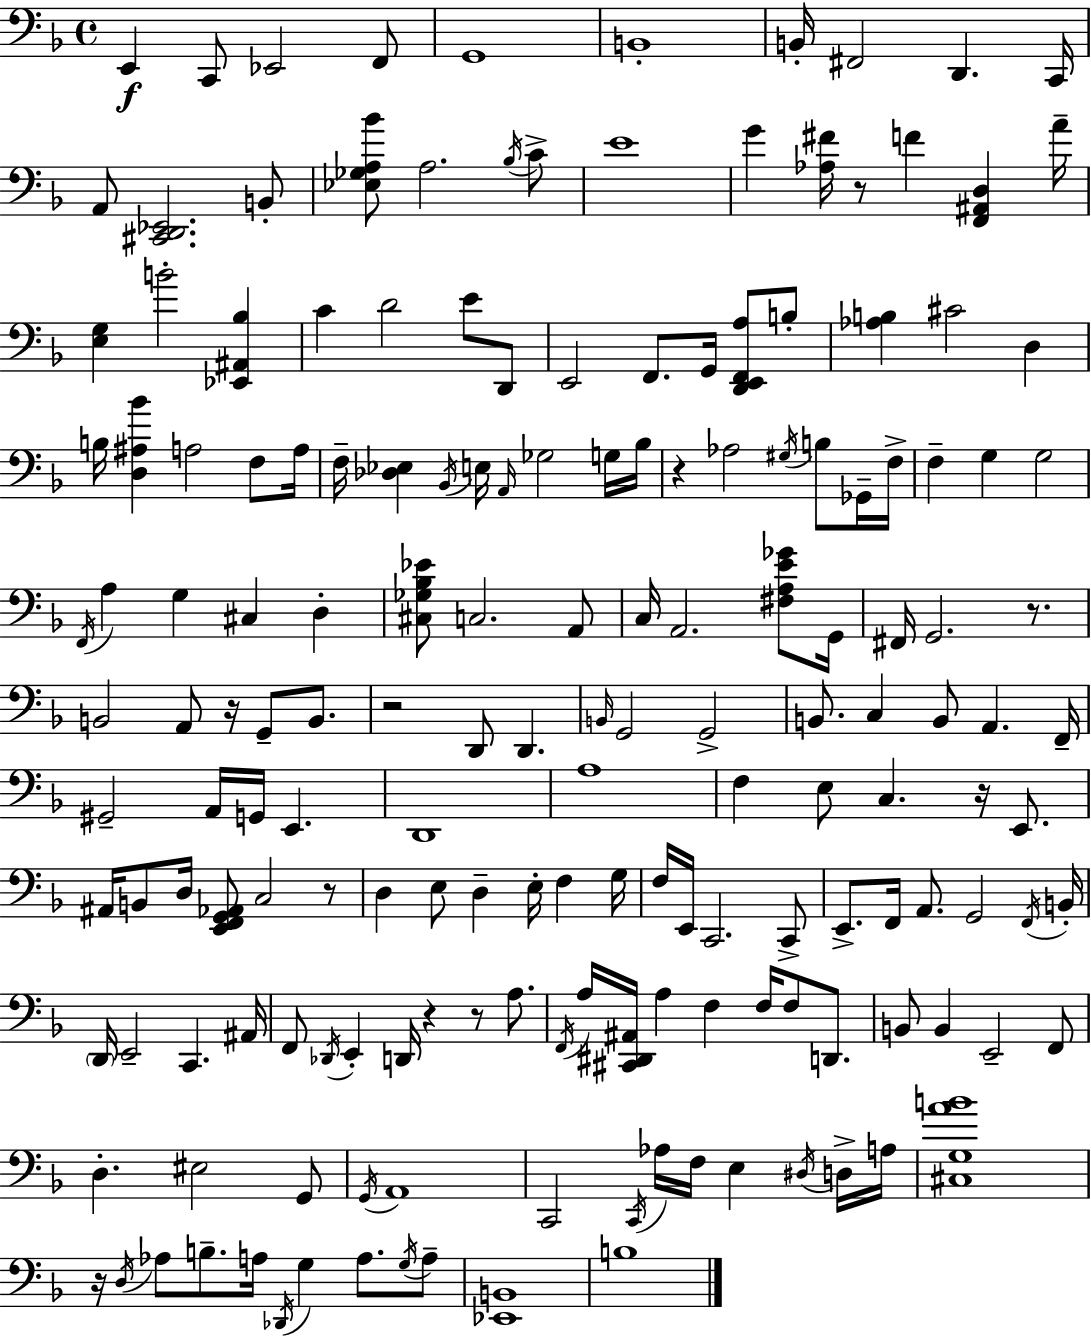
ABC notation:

X:1
T:
M:C
L:1/8
K:Dm clef=bass
!f!E,,2 C,, _E,,4 F,, | G,,8 | .=B,,8 | .=B,,/2 ^F,,4 D,,3 C,,/2 |
A,, [^C,,D,,_E,,]6 .=B,, | [_E,_G,A,B] A,6 {/B,/2} !accent!C | E8 | G2 [_A,^F]/2 z =F2 [=F,,^A,,D,]2 !tenuto!=A/2 |
[E,G,]2 .=B4 [_E,,^A,,_B,]2 | C2 D4 E D,, | E,,4 F,,3/2 G,,/2 [D,,E,,F,,A,] .=B, | [_A,=B,]2 ^C4 D,2 |
=B,/2 [D,^A,_B]2 =A,4 F, =A,/2 | !tenuto!F,/2 [_D,_E,]2 {/B,,/2} =E,/2 {A,,/2} _G,4 =G,/2 B,/2 | z2 _A,4 {/^G,/2} =B, !tenuto!_G,,/2 !accent!F,/2 | !tenuto!F,2 G,2 G,4 |
{/F,,/2} A,2 G,2 ^C,2 .D,2 | [^C,_G,B,_E] =C,6 A,, | C,/2 A,,6 [^F,A,E_G] =G,,/2 | ^F,,/2 G,,6 z3/2 |
=B,,4 A,, z/2 !tenuto!G,, =B,,3/2 | z4 D,, D,,3 | {=B,,/2} G,,4 !accent!G,,4 | =B,,3/2 C,2 =B,, A,,3 !tenuto!F,,/2 |
!tenuto!^G,,4 A,,/2 =G,,/2 E,,3 | D,,8 | A,8 | F,2 E, C,3 z/2 E,,3/2 |
^A,,/2 =B,, D,/2 [E,,F,,G,,_A,,] C,4 z | D,2 E, !tenuto!D,2 .E,/2 F,2 G,/2 | F,/2 E,,/2 C,,6 !accent!C,, | !accent!E,,3/2 F,,/2 A,,3/2 G,,4 {/F,,/2} .=B,,/2 |
D,,/2 !tenuto!E,,4 C,,3 ^A,,/2 | F,, {/_D,,/2} .E,,2 =D,,/2 z2 z A,3/2 | {/F,,/2} A,/2 [^C,,^D,,^A,,]/2 =A,2 F,2 F,/2 F, =D,,3/2 | =B,, =B,,2 !tenuto!E,,4 F,, |
.D,3 ^E,4 G,, | {/G,,/2} A,,8 | C,,4 {/C,,/2} _A,/2 F,/2 E,2 {/^D,/2} !accent!=D,/2 =A,/2 | [^C,G,A=B]8 |
z/2 {/D,/2} _A, !tenuto!=B,3/2 =A,/2 {/_D,,/2} G,2 =A,3/2 {/G,/2} !tenuto!=A, | [_E,,=B,,]8 | =B,8 |]